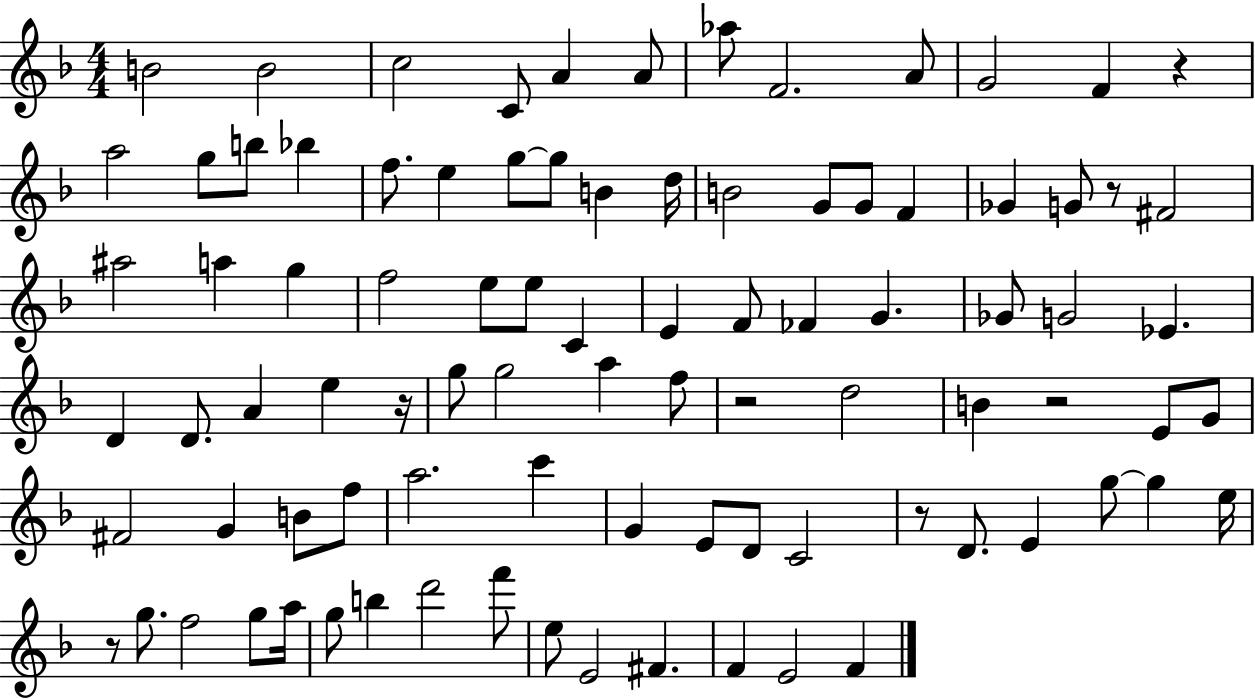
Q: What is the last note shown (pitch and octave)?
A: F4